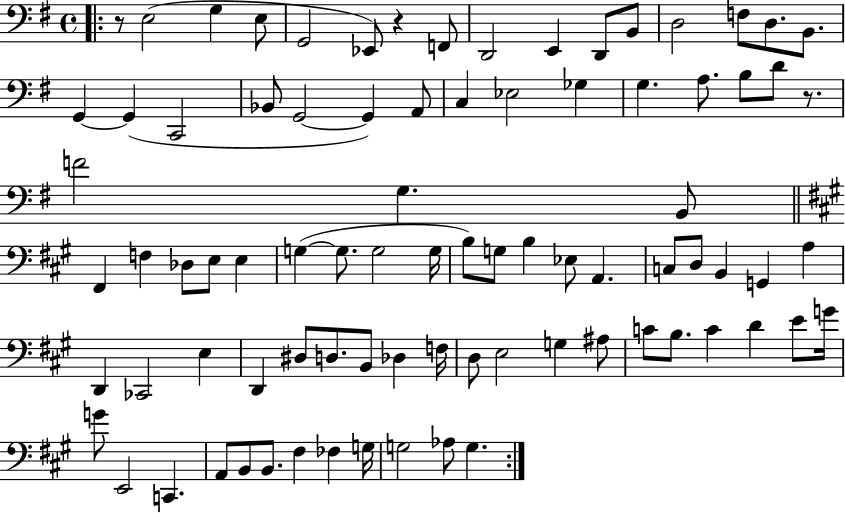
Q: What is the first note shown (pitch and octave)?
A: E3